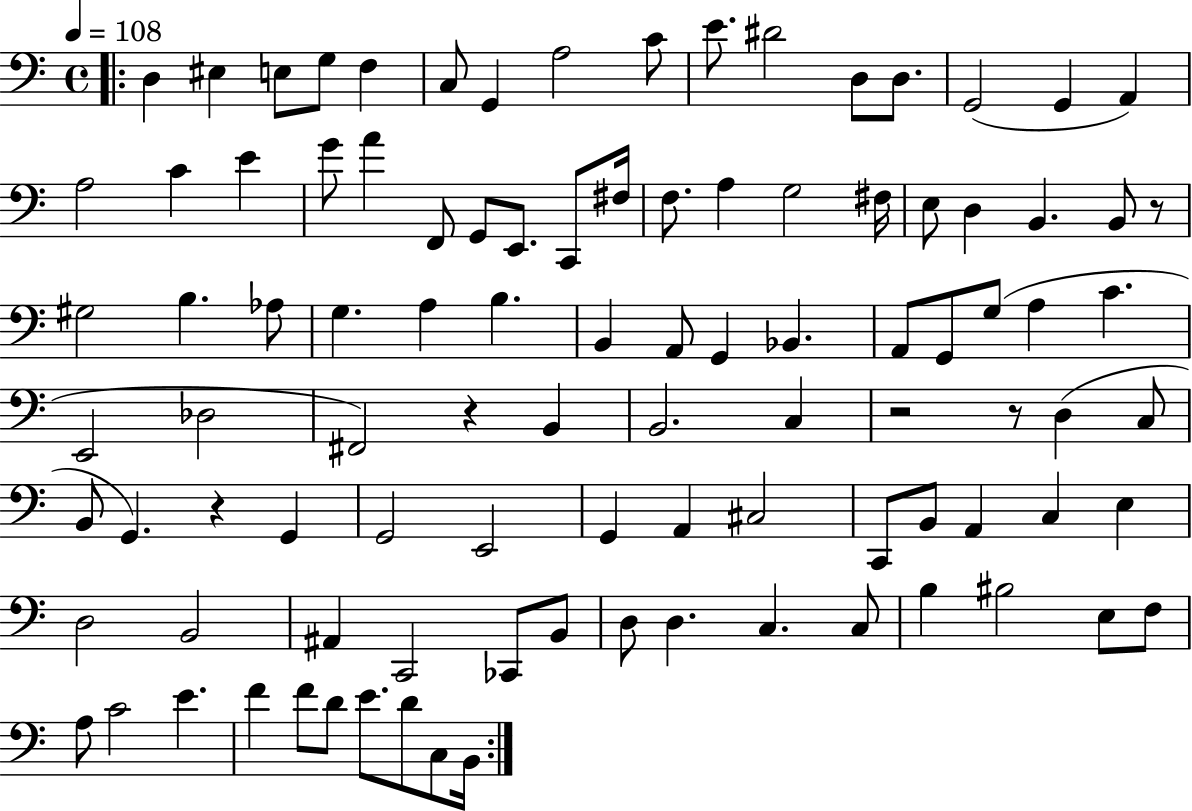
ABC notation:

X:1
T:
M:C
L:1/8
Q:1/4=108
K:C clef=bass
|: D,2 ^E,2 =E, G, F,2 | C, G,,2 A,4 C | E3/2 ^D4 =D, =D,3/2 | (G,,4 G,,2 A,,2) |
A,4 C2 E2 | G A2 F,, G,, E,,3/2 C,, ^F,/2 | F,3/2 A,2 G,4 ^F,/2 | E, D,2 B,,3 B,, z |
^G,4 B,3 _A, | G,3 A,2 B,3 | B,,2 A,, G,,2 _B,,3 | A,, G,, (G, A,2 C3 |
E,,4 _D,4 | ^F,,4) z2 B,,2 | B,,6 C,2 | z4 z (D,2 C, |
B,, G,,3) z2 G,,2 | G,,4 E,,4 | G,,2 A,,2 ^C,4 | C,, B,, A,,2 C,2 E,2 |
D,4 B,,4 | ^A,,2 C,,4 _C,, B,, | D, D,3 C,3 C, | B,2 ^B,4 E, F, |
A, C4 E3 | F2 F D E3/2 D C, B,,/2 :|